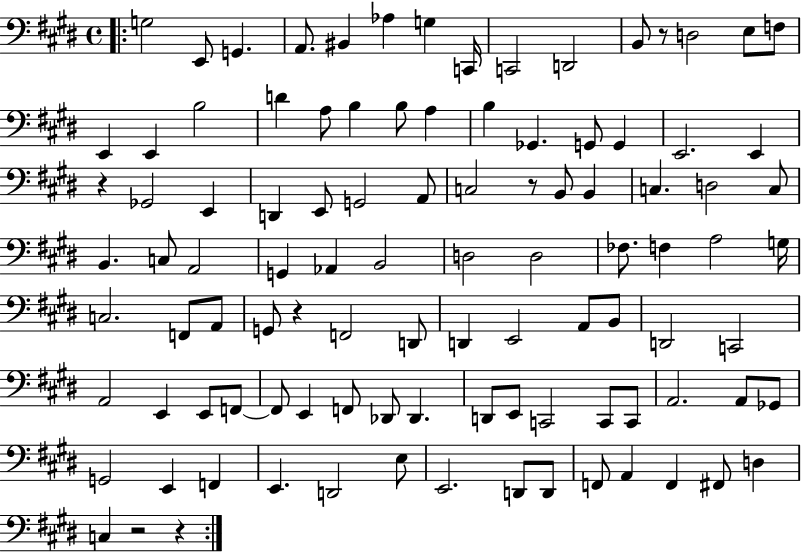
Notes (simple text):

G3/h E2/e G2/q. A2/e. B#2/q Ab3/q G3/q C2/s C2/h D2/h B2/e R/e D3/h E3/e F3/e E2/q E2/q B3/h D4/q A3/e B3/q B3/e A3/q B3/q Gb2/q. G2/e G2/q E2/h. E2/q R/q Gb2/h E2/q D2/q E2/e G2/h A2/e C3/h R/e B2/e B2/q C3/q. D3/h C3/e B2/q. C3/e A2/h G2/q Ab2/q B2/h D3/h D3/h Fb3/e. F3/q A3/h G3/s C3/h. F2/e A2/e G2/e R/q F2/h D2/e D2/q E2/h A2/e B2/e D2/h C2/h A2/h E2/q E2/e F2/e F2/e E2/q F2/e Db2/e Db2/q. D2/e E2/e C2/h C2/e C2/e A2/h. A2/e Gb2/e G2/h E2/q F2/q E2/q. D2/h E3/e E2/h. D2/e D2/e F2/e A2/q F2/q F#2/e D3/q C3/q R/h R/q